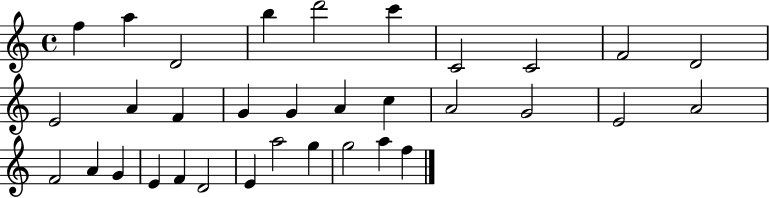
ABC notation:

X:1
T:
M:C
L:1/8
K:C
f2 a2 D4 | b2 d'4 c'2 | C4 C4 | F4 D4 |
E4 A2 F2 | G2 G2 A2 c2 | A4 G4 | E4 A4 |
F4 A2 G2 | E2 F2 D4 | E2 a4 g2 | g4 a2 f2 |]